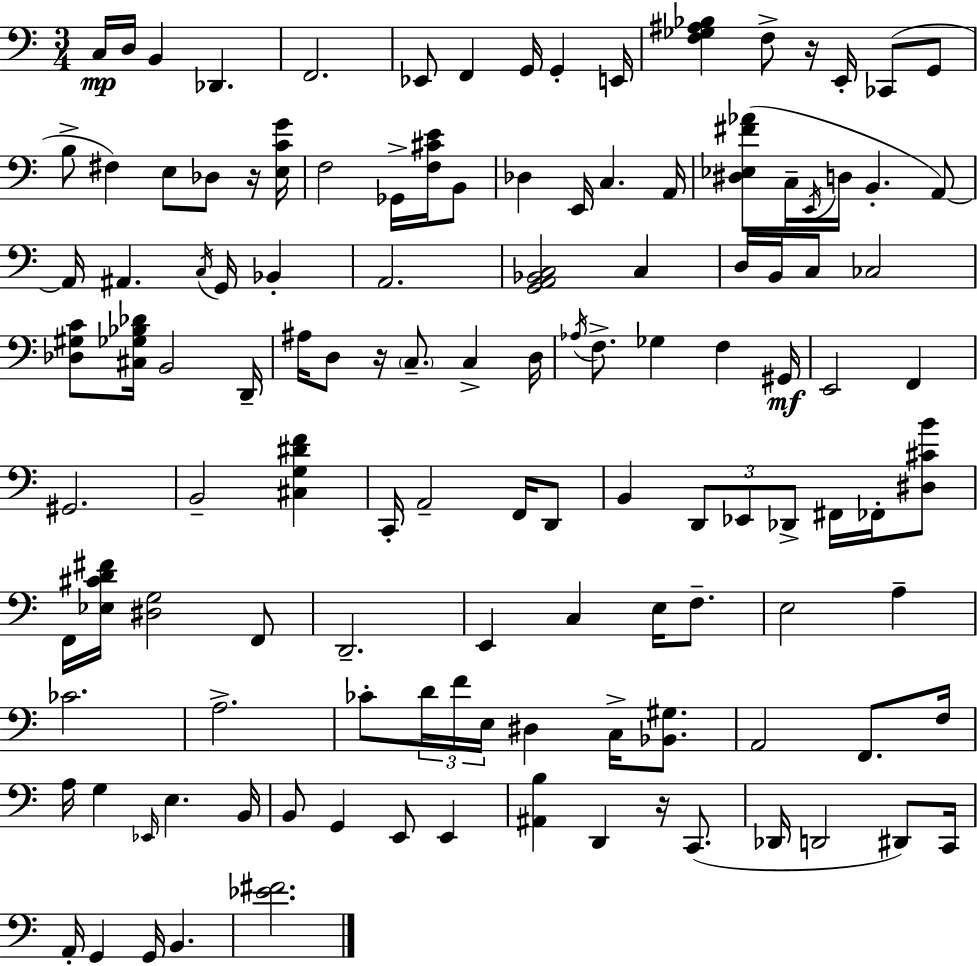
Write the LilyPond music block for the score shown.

{
  \clef bass
  \numericTimeSignature
  \time 3/4
  \key c \major
  c16\mp d16 b,4 des,4. | f,2. | ees,8 f,4 g,16 g,4-. e,16 | <f ges ais bes>4 f8-> r16 e,16-. ces,8( g,8 | \break b8-> fis4) e8 des8 r16 <e c' g'>16 | f2 ges,16-> <f cis' e'>16 b,8 | des4 e,16 c4. a,16 | <dis ees fis' aes'>8( c16-- \acciaccatura { e,16 } d16 b,4.-. a,8~) | \break a,16 ais,4. \acciaccatura { c16 } g,16 bes,4-. | a,2. | <g, a, bes, c>2 c4 | d16 b,16 c8 ces2 | \break <des gis c'>8 <cis ges bes des'>16 b,2 d,16-- | ais16 d8 r16 \parenthesize c8.-- c4-> d16 | \acciaccatura { aes16 } f8.-> ges4 f4 gis,16\mf | e,2 f,4 | \break gis,2. | b,2-- <cis g dis' f'>4 | c,16-. a,2-- f,16 d,8 | b,4 \tuplet 3/2 { d,8 ees,8 des,8-> } fis,16 fes,16-. <dis cis' b'>8 | \break f,16 <ees cis' d' fis'>16 <dis g>2 f,8 | d,2.-- | e,4 c4 e16 f8.-- | e2 a4-- | \break ces'2. | a2.-> | ces'8-. \tuplet 3/2 { d'16 f'16 e16 } dis4 c16-> <bes, gis>8. | a,2 f,8. f16 | \break a16 g4 \grace { ees,16 } e4. b,16 | b,8 g,4 e,8 e,4 | <ais, b>4 d,4 r16 c,8.( | des,16 d,2 dis,8) c,16 | \break a,16-. g,4 g,16 b,4. | <ees' fis'>2. | \bar "|."
}